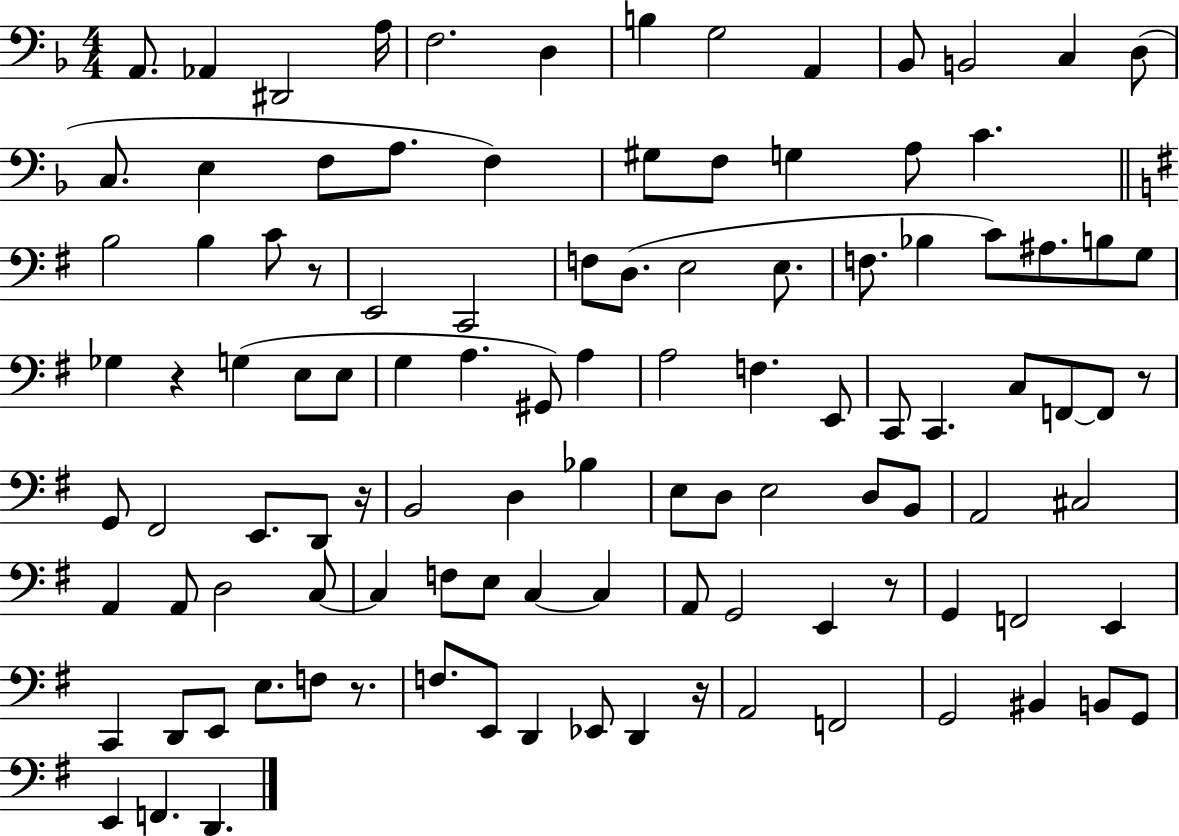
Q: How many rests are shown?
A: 7